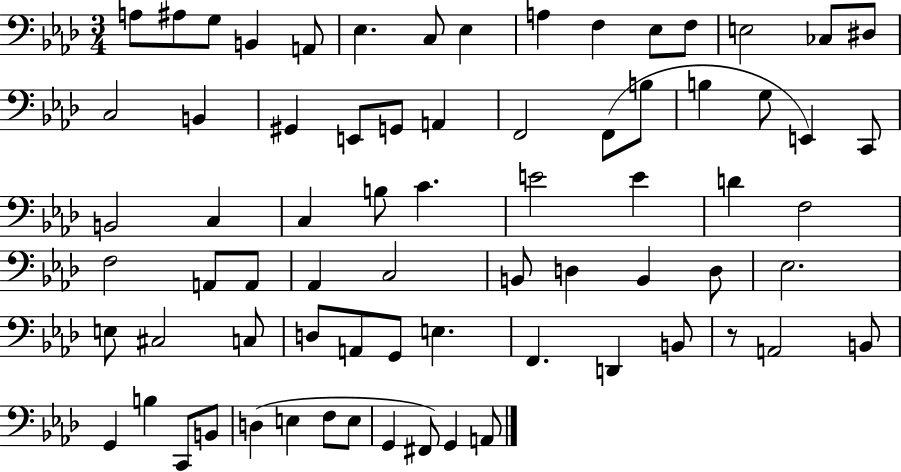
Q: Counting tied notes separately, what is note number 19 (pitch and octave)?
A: E2